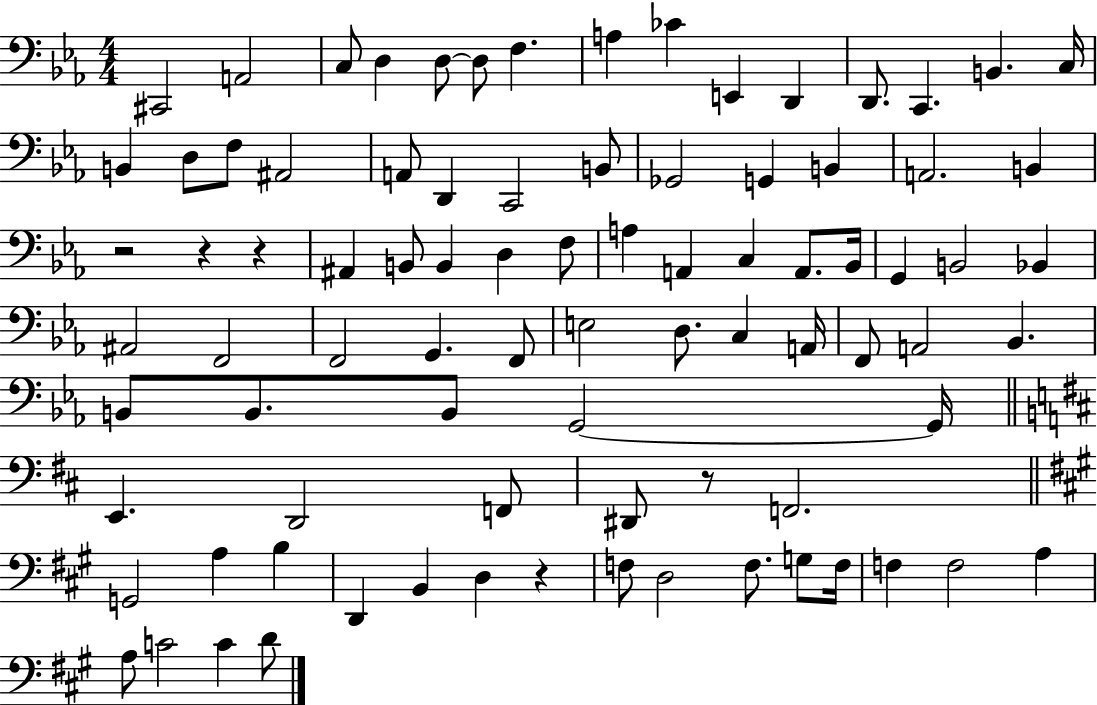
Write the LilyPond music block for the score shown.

{
  \clef bass
  \numericTimeSignature
  \time 4/4
  \key ees \major
  cis,2 a,2 | c8 d4 d8~ d8 f4. | a4 ces'4 e,4 d,4 | d,8. c,4. b,4. c16 | \break b,4 d8 f8 ais,2 | a,8 d,4 c,2 b,8 | ges,2 g,4 b,4 | a,2. b,4 | \break r2 r4 r4 | ais,4 b,8 b,4 d4 f8 | a4 a,4 c4 a,8. bes,16 | g,4 b,2 bes,4 | \break ais,2 f,2 | f,2 g,4. f,8 | e2 d8. c4 a,16 | f,8 a,2 bes,4. | \break b,8 b,8. b,8 g,2~ g,16 | \bar "||" \break \key d \major e,4. d,2 f,8 | dis,8 r8 f,2. | \bar "||" \break \key a \major g,2 a4 b4 | d,4 b,4 d4 r4 | f8 d2 f8. g8 f16 | f4 f2 a4 | \break a8 c'2 c'4 d'8 | \bar "|."
}